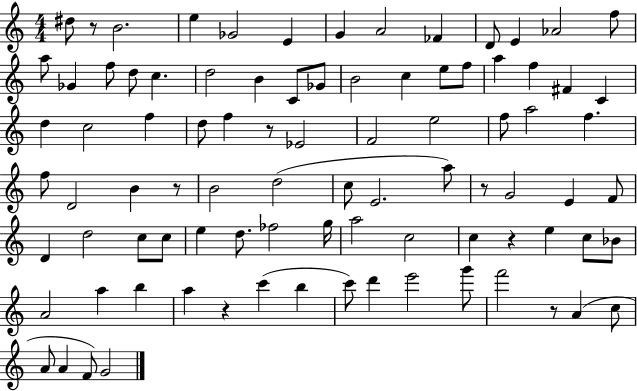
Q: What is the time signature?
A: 4/4